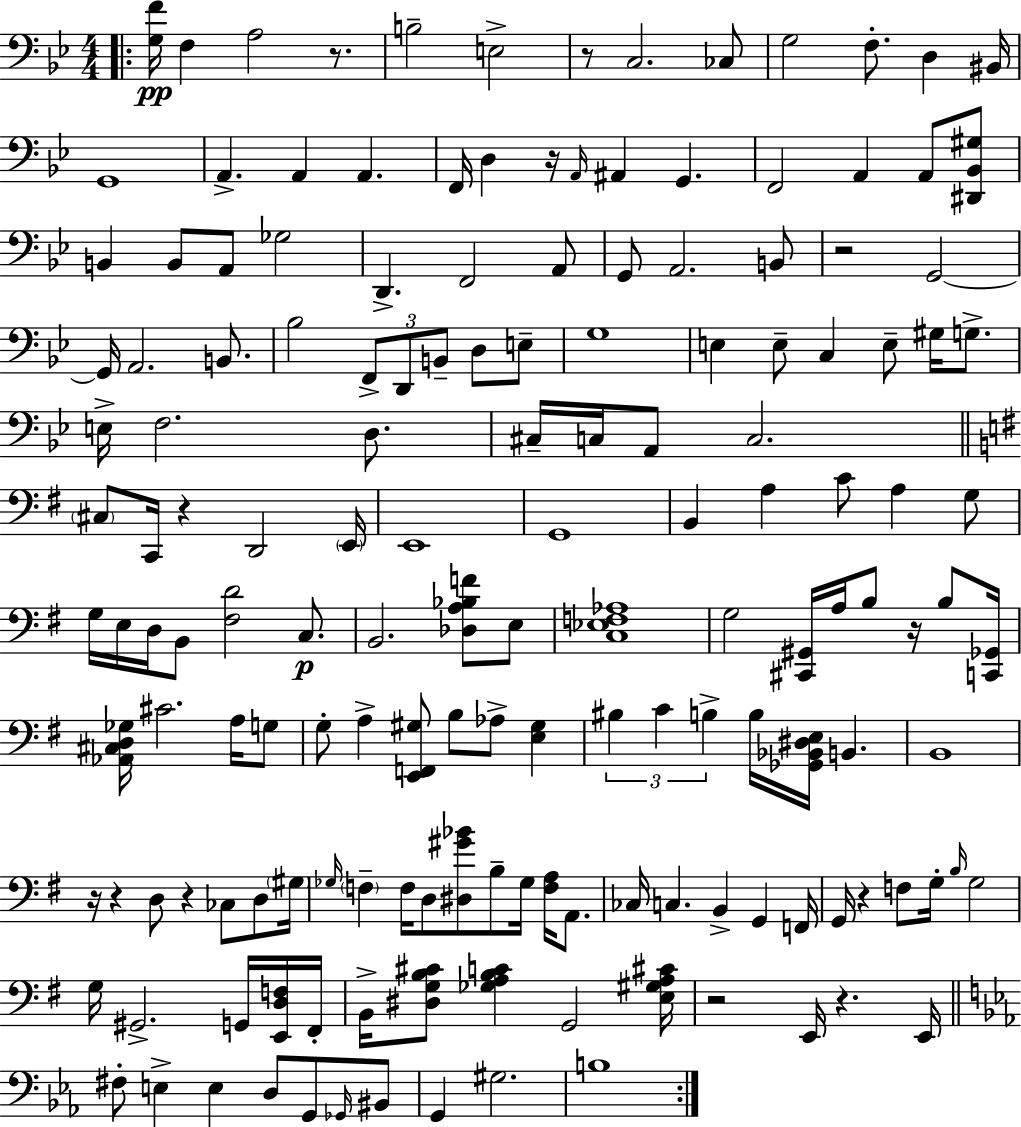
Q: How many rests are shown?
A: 12